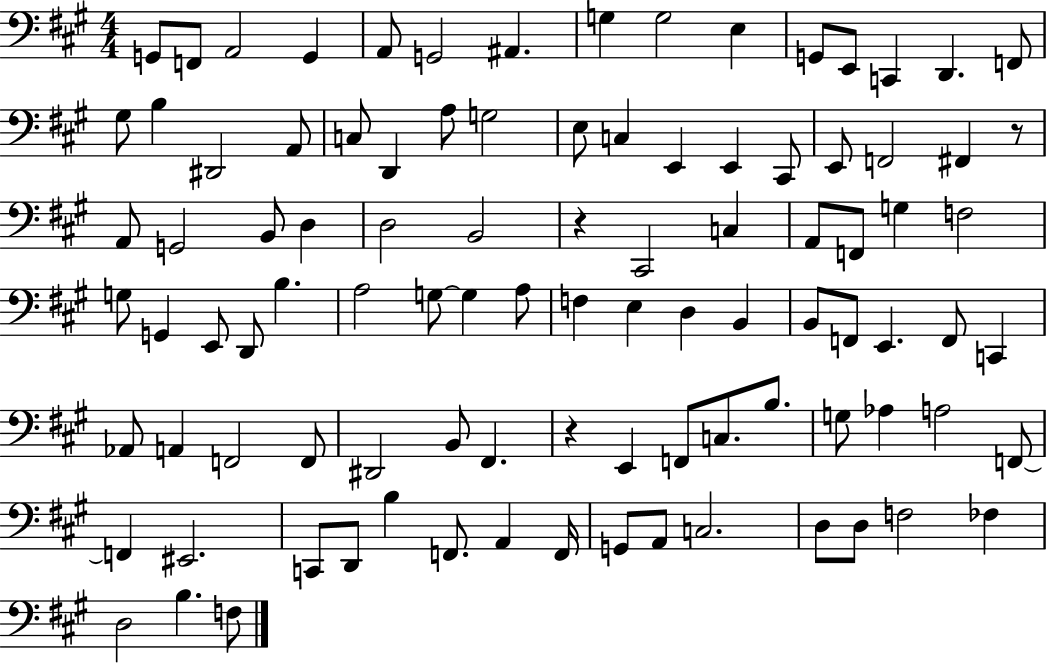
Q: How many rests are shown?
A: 3